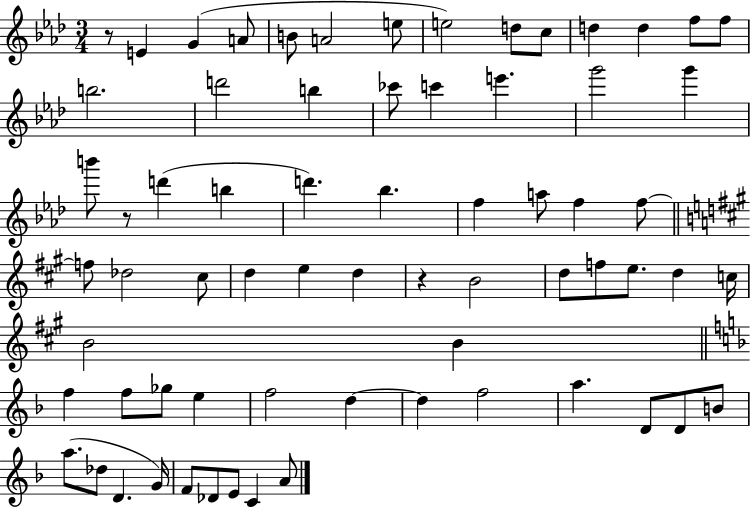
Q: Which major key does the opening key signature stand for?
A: Ab major